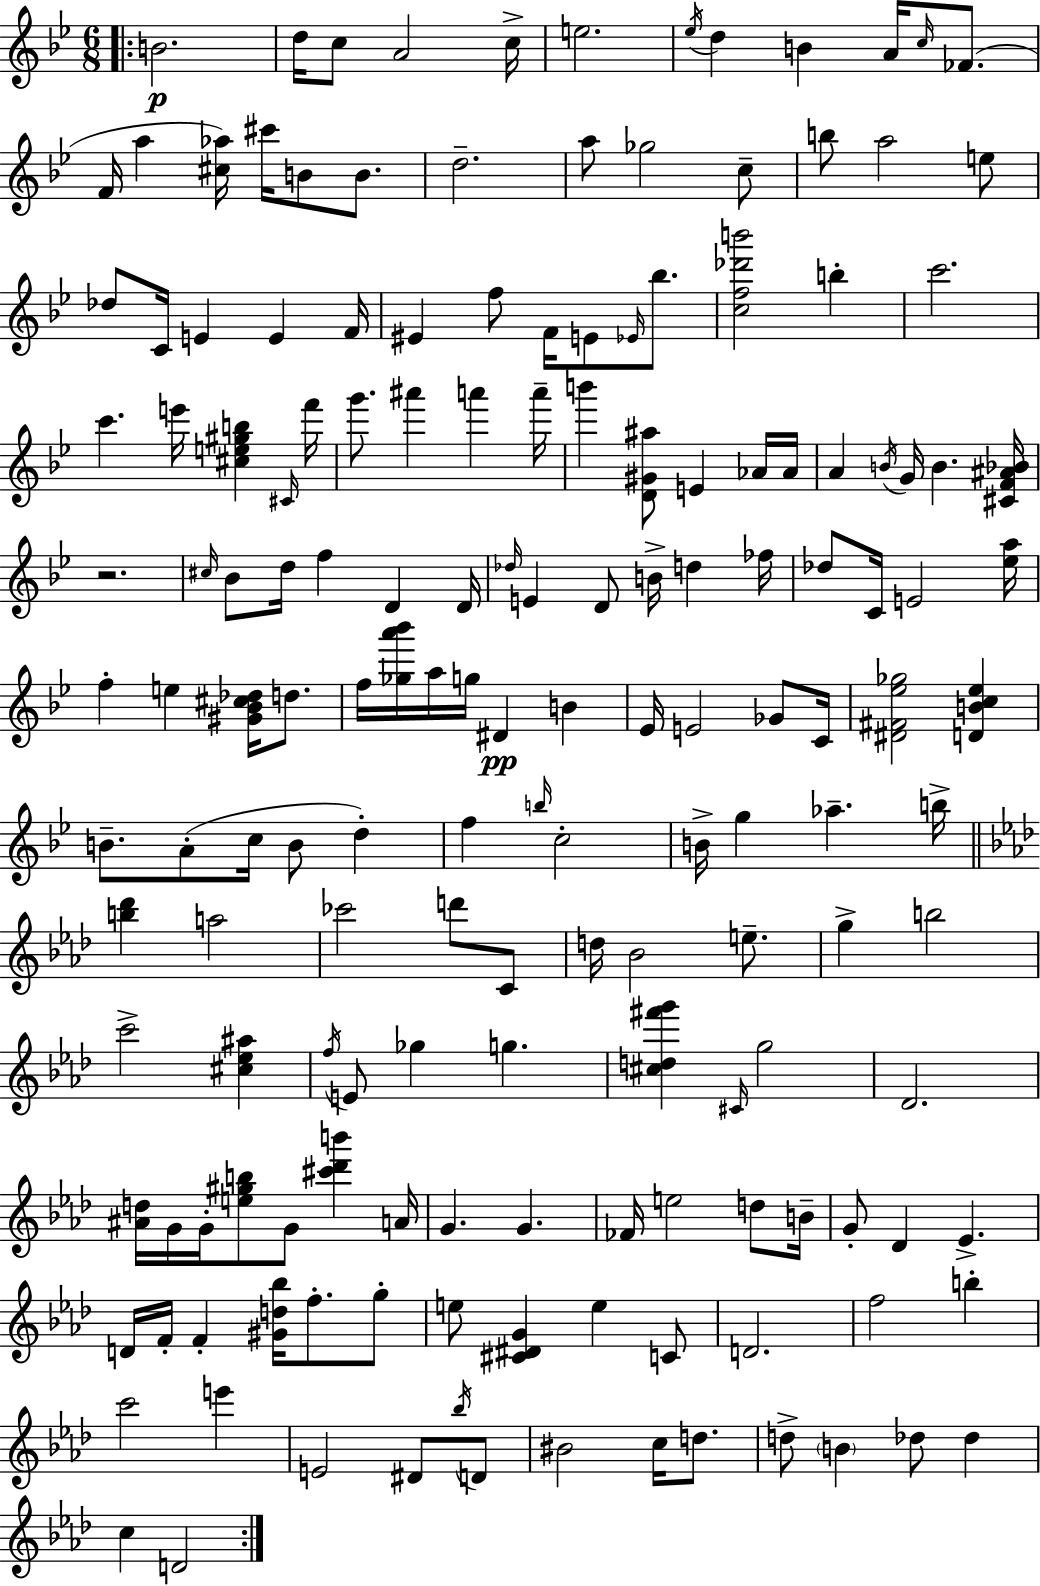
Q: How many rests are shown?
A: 1